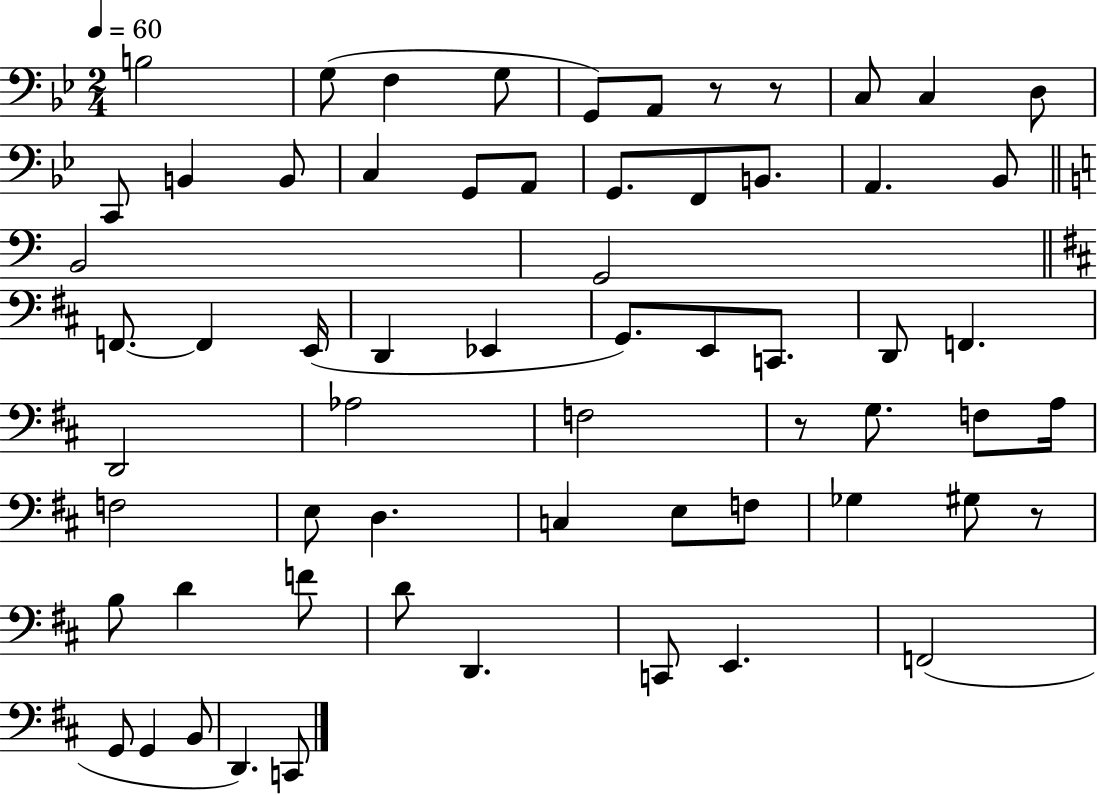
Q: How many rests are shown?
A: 4